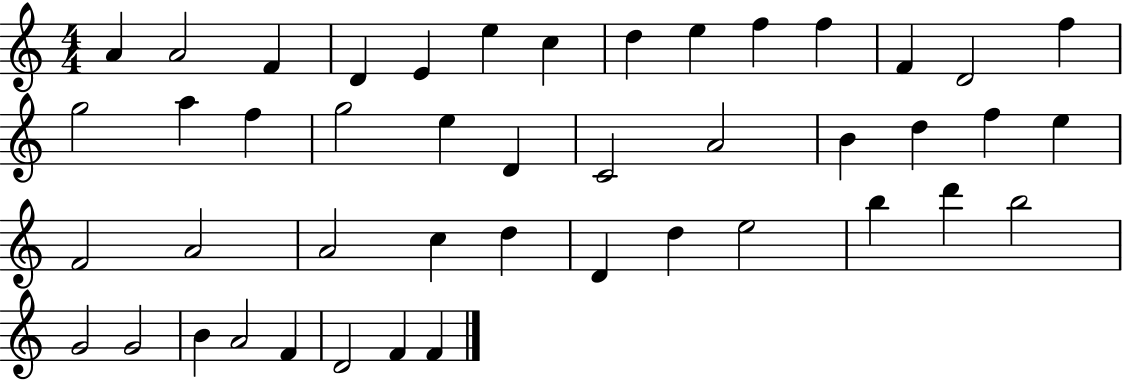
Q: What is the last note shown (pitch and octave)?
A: F4